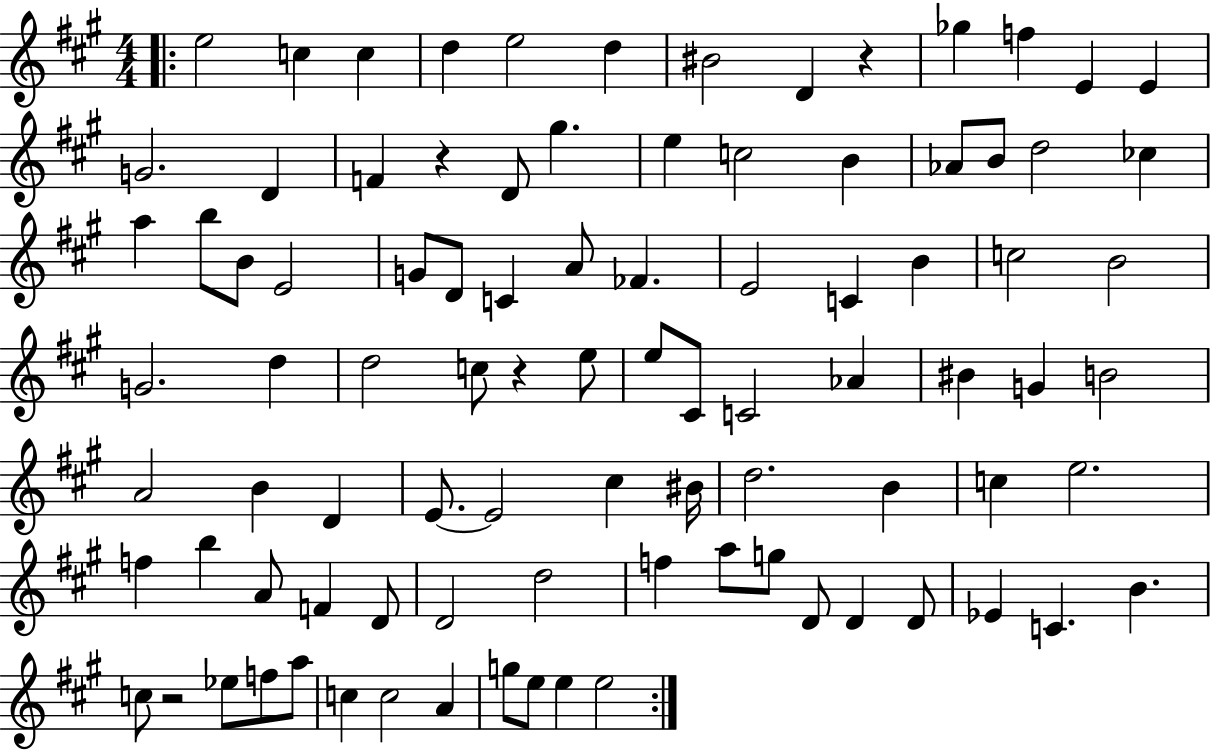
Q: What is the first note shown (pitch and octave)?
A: E5